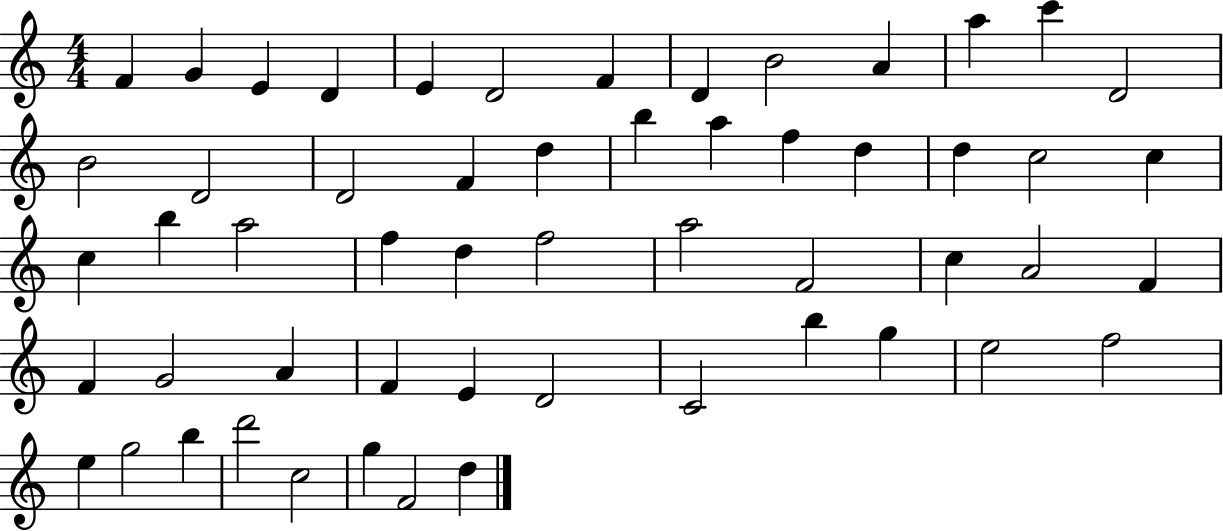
X:1
T:
M:4/4
L:1/8
K:C
F2 G2 E2 D2 | E2 D4 F2 | D2 B4 A2 | a2 c'2 D4 |
B4 D4 | D4 F2 d2 | b2 a2 f2 d2 | d2 c4 c2 |
c2 b2 a4 | f2 d2 f4 | a4 F4 | c2 A4 F2 |
F2 G4 A2 | F2 E2 D4 | C4 b2 g2 | e4 f4 |
e2 g4 b2 | d'4 c4 | g2 F4 d2 |]